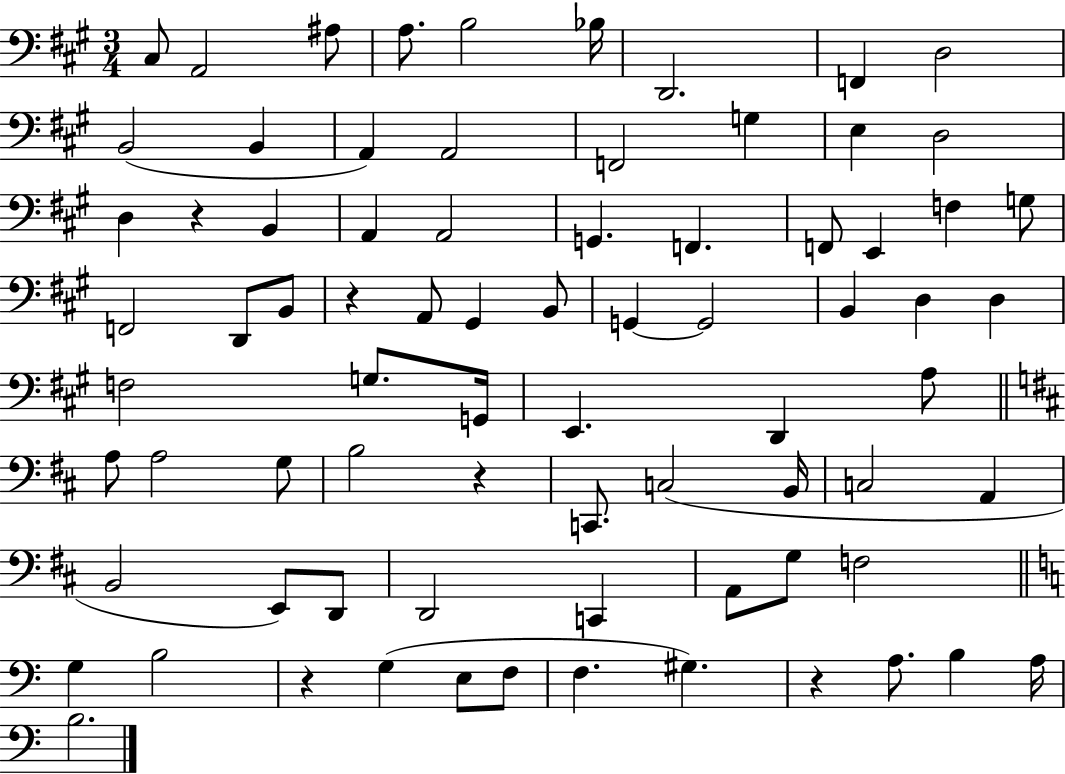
X:1
T:
M:3/4
L:1/8
K:A clef=bass
C, A,,4 ^A, | A,3/2 B,4 _B,/2 | D,,6 | =F,,2 D,4 |
(B,,4 B,,2 | A,,2) A,,4 | =F,,4 =G,2 | E,2 D,4 |
D,2 z2 B,,2 | A,,2 A,,4 | =G,,3 =F,,3 | =F,, E,,2 =F,2 =G, |
=F,,4 D,, B,, | z2 A,, G,,2 B,, | =G,,2- =G,,4 | B,,2 D,2 D,2 |
=F,4 =G,3/2 =G,,/2 | E,,3 D,,2 A, ||
K:Bm clef=bass
A, A,4 G, | B,4 z2 | =C,,3/2 (=C,4 B,,/2 | =C,4 A,,2 |
B,,4 E,,) D,, | D,,4 =C,,2 | A,, G, =F,4 ||
K:C clef=bass
G,2 B,4 | z2 (G,2 E, F, | F,3 ^G,3) | z2 A,3/2 B,2 A,/2 |
B,6 |]